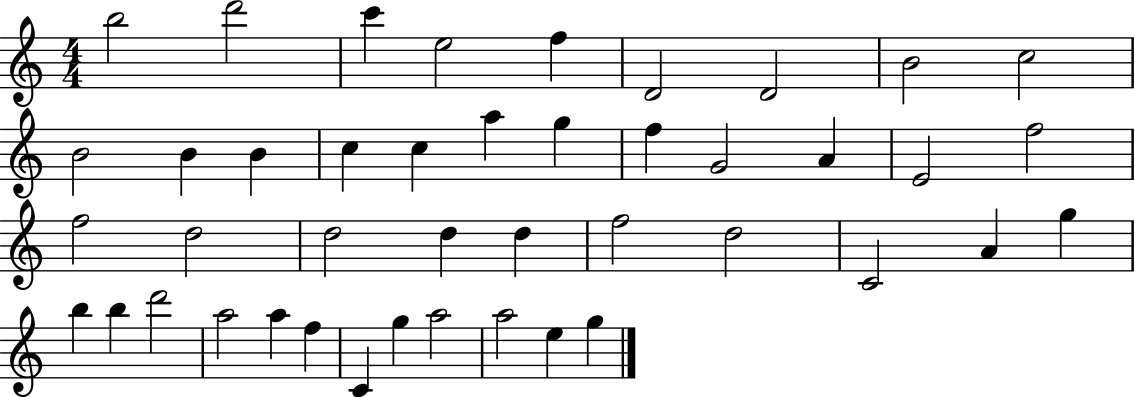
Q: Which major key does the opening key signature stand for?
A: C major